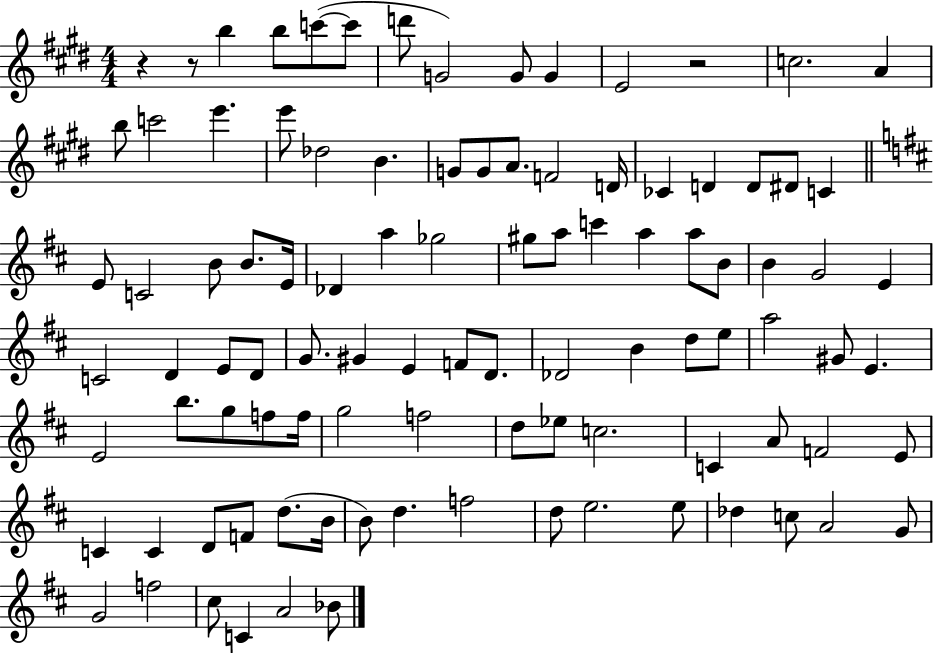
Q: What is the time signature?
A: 4/4